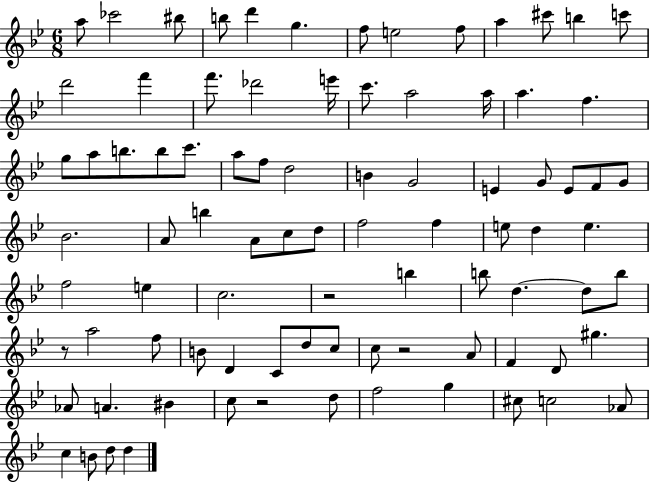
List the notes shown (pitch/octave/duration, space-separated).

A5/e Cb6/h B#5/e B5/e D6/q G5/q. F5/e E5/h F5/e A5/q C#6/e B5/q C6/e D6/h F6/q F6/e. Db6/h E6/s C6/e. A5/h A5/s A5/q. F5/q. G5/e A5/e B5/e. B5/e C6/e. A5/e F5/e D5/h B4/q G4/h E4/q G4/e E4/e F4/e G4/e Bb4/h. A4/e B5/q A4/e C5/e D5/e F5/h F5/q E5/e D5/q E5/q. F5/h E5/q C5/h. R/h B5/q B5/e D5/q. D5/e B5/e R/e A5/h F5/e B4/e D4/q C4/e D5/e C5/e C5/e R/h A4/e F4/q D4/e G#5/q. Ab4/e A4/q. B#4/q C5/e R/h D5/e F5/h G5/q C#5/e C5/h Ab4/e C5/q B4/e D5/e D5/q